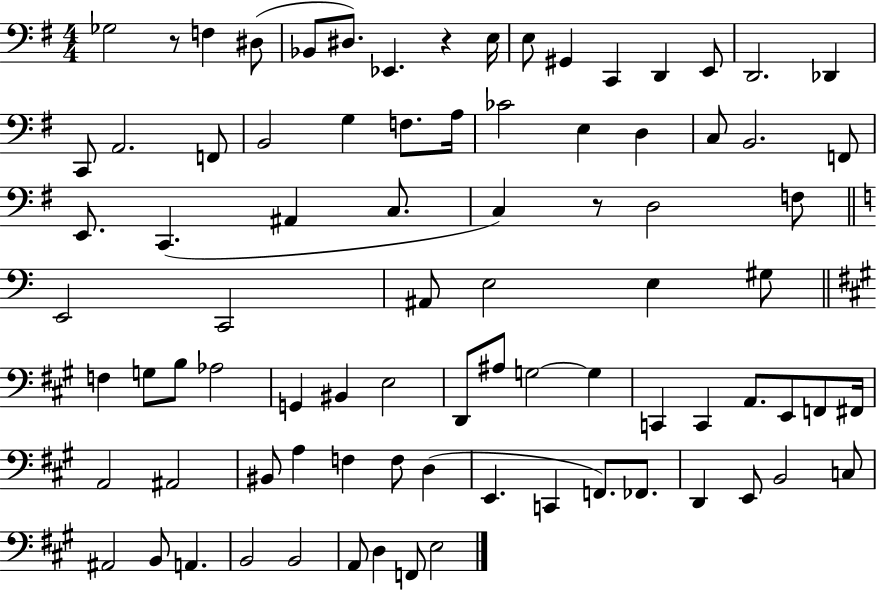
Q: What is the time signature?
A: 4/4